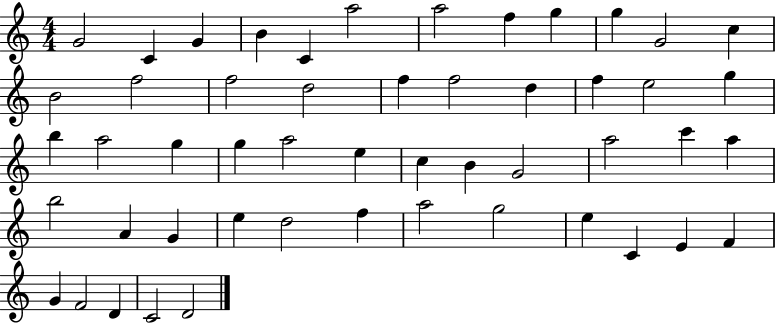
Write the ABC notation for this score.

X:1
T:
M:4/4
L:1/8
K:C
G4 C2 G2 | B2 C2 a4 | a4 f2 g2 | g2 G4 c2 |
B4 f4 | f4 d4 | f2 f4 d2 | f2 e4 g2 |
b2 a4 g2 | g2 a4 e2 | c2 B2 G4 | a4 c'2 a2 |
b4 A2 G2 | e2 d4 f2 | a4 g4 | e2 C2 E2 F2 |
G2 F4 D2 | C4 D4 |]